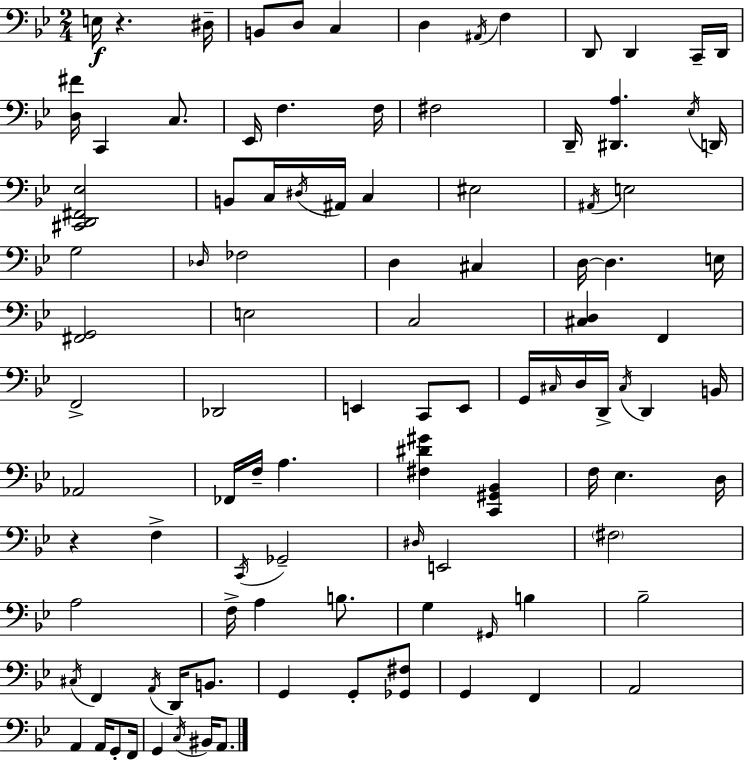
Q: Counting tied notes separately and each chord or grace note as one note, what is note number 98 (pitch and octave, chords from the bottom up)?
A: B#2